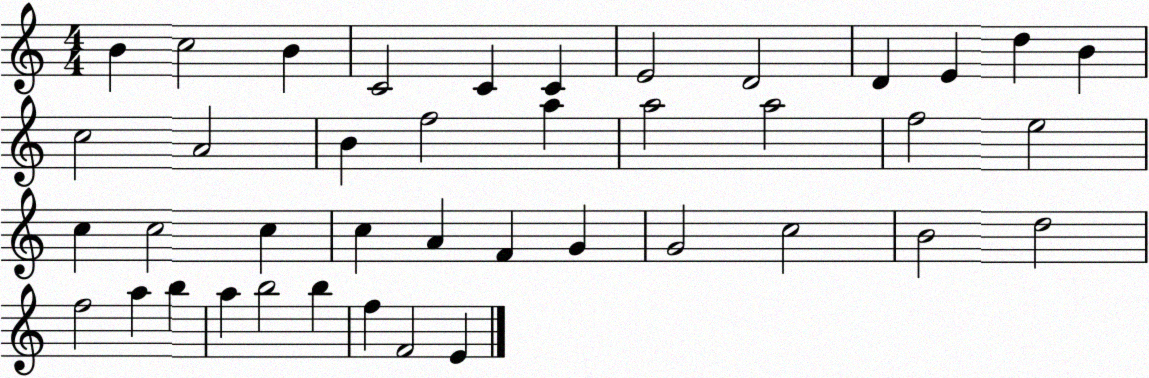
X:1
T:
M:4/4
L:1/8
K:C
B2 c4 B2 | C4 C2 C2 | E4 D4 | D2 E2 d2 B2 |
c4 A4 | B2 f4 a2 | a4 a4 | f4 e4 |
c2 c4 c2 | c2 A2 F2 G2 | G4 c4 | B4 d4 |
f4 a2 b2 | a2 b4 b2 | f2 F4 E2 |]